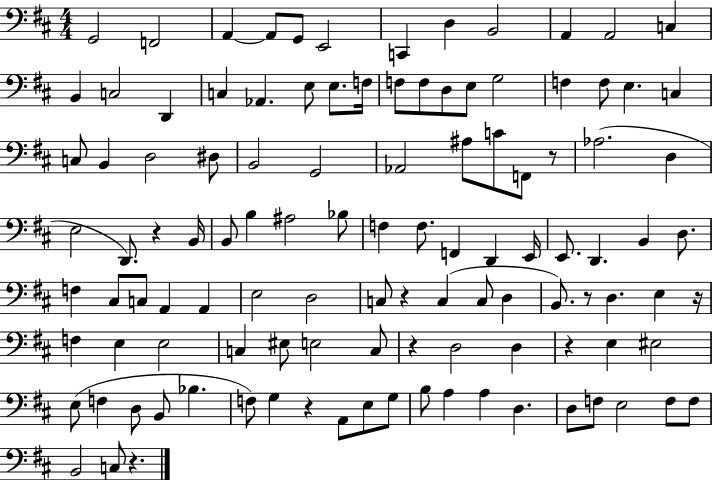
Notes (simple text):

G2/h F2/h A2/q A2/e G2/e E2/h C2/q D3/q B2/h A2/q A2/h C3/q B2/q C3/h D2/q C3/q Ab2/q. E3/e E3/e. F3/s F3/e F3/e D3/e E3/e G3/h F3/q F3/e E3/q. C3/q C3/e B2/q D3/h D#3/e B2/h G2/h Ab2/h A#3/e C4/e F2/e R/e Ab3/h. D3/q E3/h D2/e. R/q B2/s B2/e B3/q A#3/h Bb3/e F3/q F3/e. F2/q D2/q E2/s E2/e. D2/q. B2/q D3/e. F3/q C#3/e C3/e A2/q A2/q E3/h D3/h C3/e R/q C3/q C3/e D3/q B2/e. R/e D3/q. E3/q R/s F3/q E3/q E3/h C3/q E#3/e E3/h C3/e R/q D3/h D3/q R/q E3/q E#3/h E3/e F3/q D3/e B2/e Bb3/q. F3/e G3/q R/q A2/e E3/e G3/e B3/e A3/q A3/q D3/q. D3/e F3/e E3/h F3/e F3/e B2/h C3/e R/q.